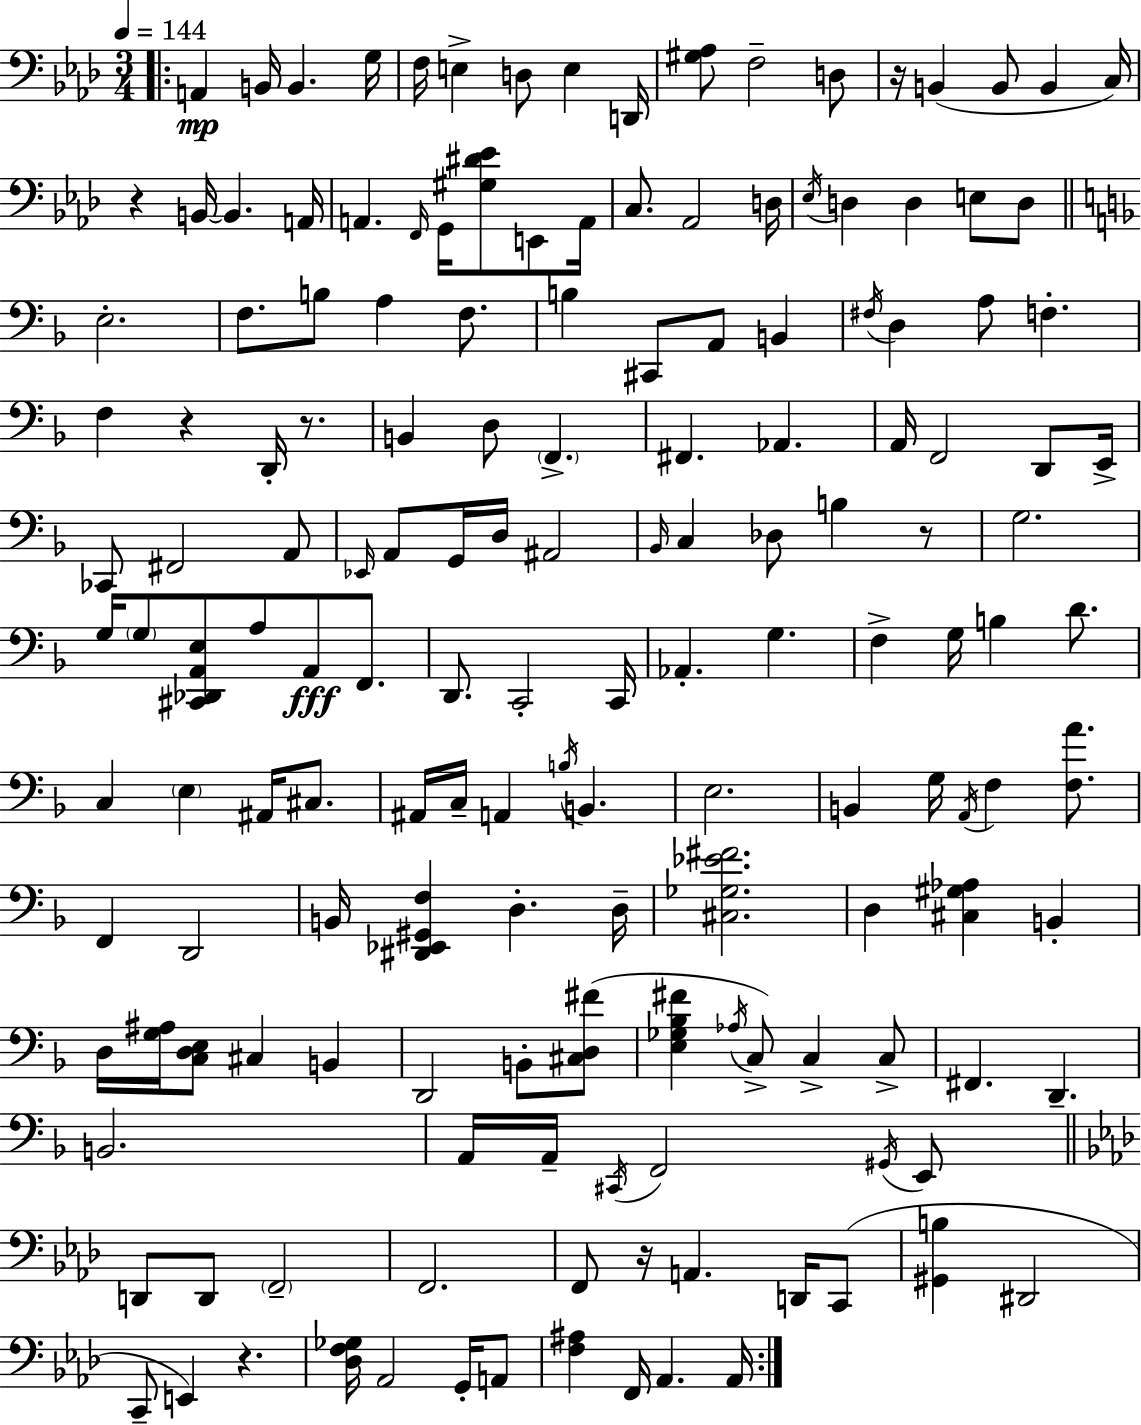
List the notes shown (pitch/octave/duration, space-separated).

A2/q B2/s B2/q. G3/s F3/s E3/q D3/e E3/q D2/s [G#3,Ab3]/e F3/h D3/e R/s B2/q B2/e B2/q C3/s R/q B2/s B2/q. A2/s A2/q. {F2/s} G2/s [G#3,D#4,Eb4]/e E2/e A2/s C3/e. Ab2/h D3/s {Eb3/s} D3/q D3/q E3/e D3/e E3/h. F3/e. B3/e A3/q F3/e. B3/q C#2/e A2/e B2/q {F#3/s} D3/q A3/e F3/q. F3/q R/q D2/s R/e. B2/q D3/e F2/q. F#2/q. Ab2/q. A2/s F2/h D2/e E2/s Cb2/e F#2/h A2/e {Eb2/s} A2/e G2/s D3/s A#2/h {Bb2/s} C3/q Db3/e B3/q R/e G3/h. G3/s G3/e [C#2,Db2,A2,E3]/e A3/e A2/e F2/e. D2/e. C2/h C2/s Ab2/q. G3/q. F3/q G3/s B3/q D4/e. C3/q E3/q A#2/s C#3/e. A#2/s C3/s A2/q {B3/s} B2/q. E3/h. B2/q G3/s {A2/s} F3/q [F3,A4]/e. F2/q D2/h B2/s [D#2,Eb2,G#2,F3]/q D3/q. D3/s [C#3,Gb3,Eb4,F#4]/h. D3/q [C#3,G#3,Ab3]/q B2/q D3/s [G3,A#3]/s [C3,D3,E3]/e C#3/q B2/q D2/h B2/e [C#3,D3,F#4]/e [E3,Gb3,Bb3,F#4]/q {Ab3/s} C3/e C3/q C3/e F#2/q. D2/q. B2/h. A2/s A2/s {C#2/s} F2/h {G#2/s} E2/e D2/e D2/e F2/h F2/h. F2/e R/s A2/q. D2/s C2/e [G#2,B3]/q D#2/h C2/e E2/q R/q. [Db3,F3,Gb3]/s Ab2/h G2/s A2/e [F3,A#3]/q F2/s Ab2/q. Ab2/s